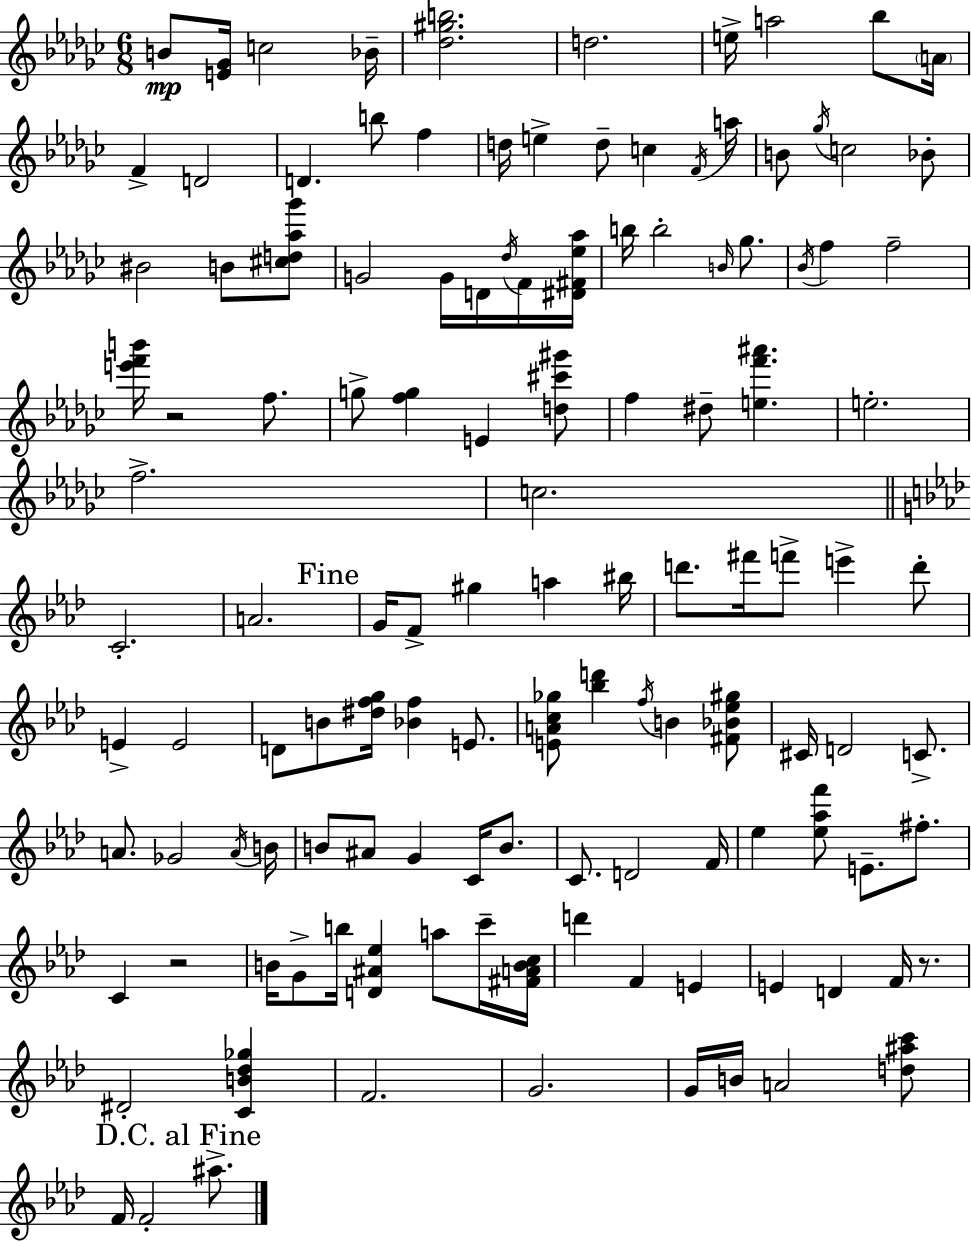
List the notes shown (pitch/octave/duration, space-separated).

B4/e [E4,Gb4]/s C5/h Bb4/s [Db5,G#5,B5]/h. D5/h. E5/s A5/h Bb5/e A4/s F4/q D4/h D4/q. B5/e F5/q D5/s E5/q D5/e C5/q {F4/s} A5/s B4/e {Gb5/s} C5/h Bb4/e B#4/h B4/e [C#5,D5,Ab5,Gb6]/e G4/h G4/s D4/s {Db5/s} F4/s [D#4,F#4,Eb5,Ab5]/s B5/s B5/h {B4/s} Gb5/e. {Bb4/s} F5/q F5/h [E6,F6,B6]/s R/h F5/e. G5/e [F5,G5]/q E4/q [D5,C#6,G#6]/e F5/q D#5/e [E5,F6,A#6]/q. E5/h. F5/h. C5/h. C4/h. A4/h. G4/s F4/e G#5/q A5/q B#5/s D6/e. F#6/s F6/e E6/q D6/e E4/q E4/h D4/e B4/e [D#5,F5,G5]/s [Bb4,F5]/q E4/e. [E4,A4,C5,Gb5]/e [Bb5,D6]/q {F5/s} B4/q [F#4,Bb4,Eb5,G#5]/e C#4/s D4/h C4/e. A4/e. Gb4/h {A4/s} B4/s B4/e A#4/e G4/q C4/s B4/e. C4/e. D4/h F4/s Eb5/q [Eb5,Ab5,F6]/e E4/e. F#5/e. C4/q R/h B4/s G4/e B5/s [D4,A#4,Eb5]/q A5/e C6/s [F#4,A4,B4,C5]/s D6/q F4/q E4/q E4/q D4/q F4/s R/e. D#4/h [C4,B4,Db5,Gb5]/q F4/h. G4/h. G4/s B4/s A4/h [D5,A#5,C6]/e F4/s F4/h A#5/e.